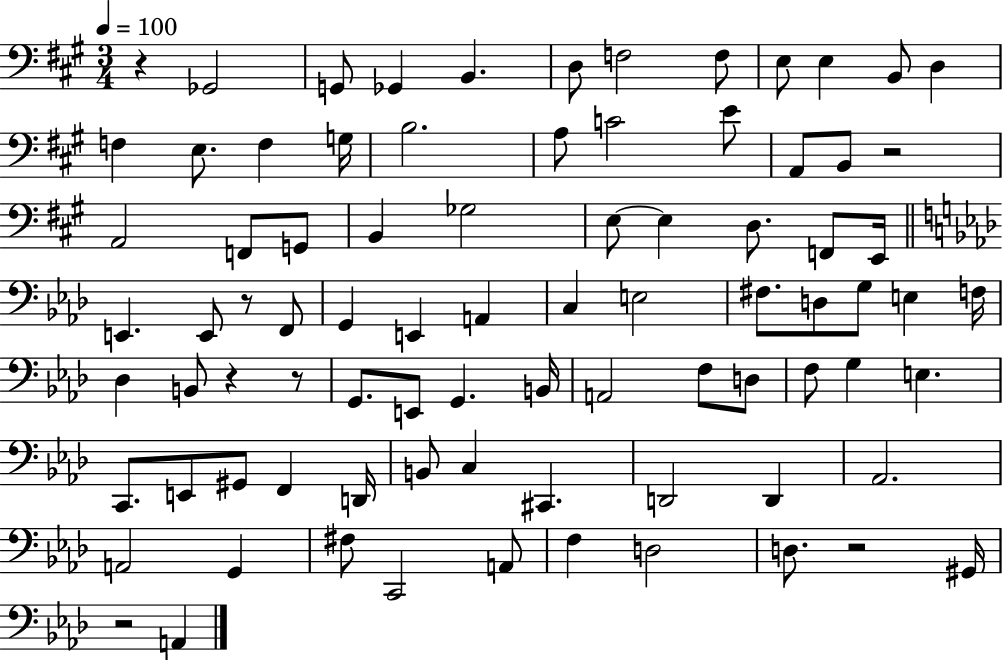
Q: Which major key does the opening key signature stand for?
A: A major